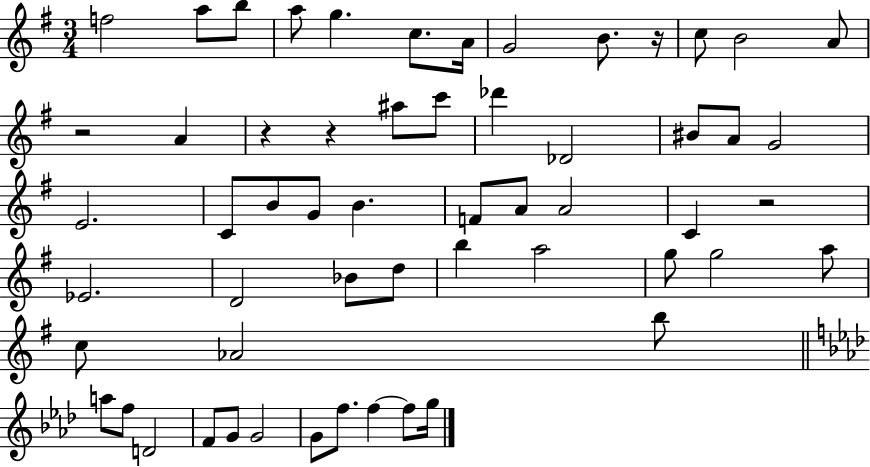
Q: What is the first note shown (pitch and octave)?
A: F5